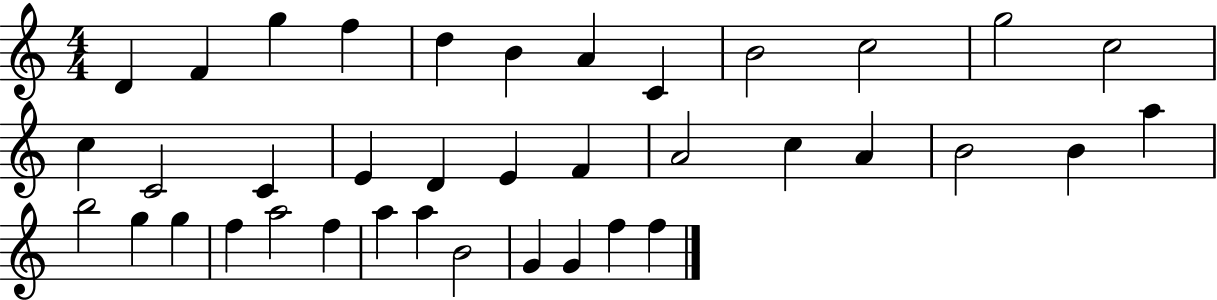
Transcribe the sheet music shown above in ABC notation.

X:1
T:
M:4/4
L:1/8
K:C
D2 F2 g2 f2 | d2 B2 A2 C2 | B4 c4 | g4 c4 |
c2 C4 C2 | E2 D2 E2 F2 | A4 c2 A2 | B4 B2 a2 |
b4 g2 g2 | f2 a4 f2 | a2 a2 B4 | G2 G2 f2 f2 |]